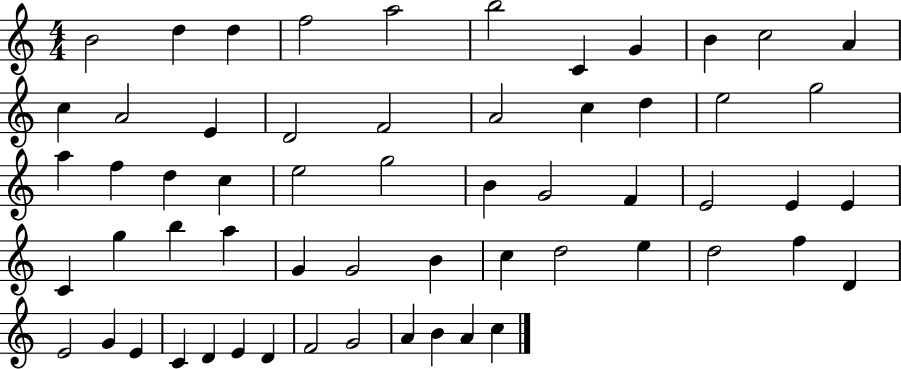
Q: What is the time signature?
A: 4/4